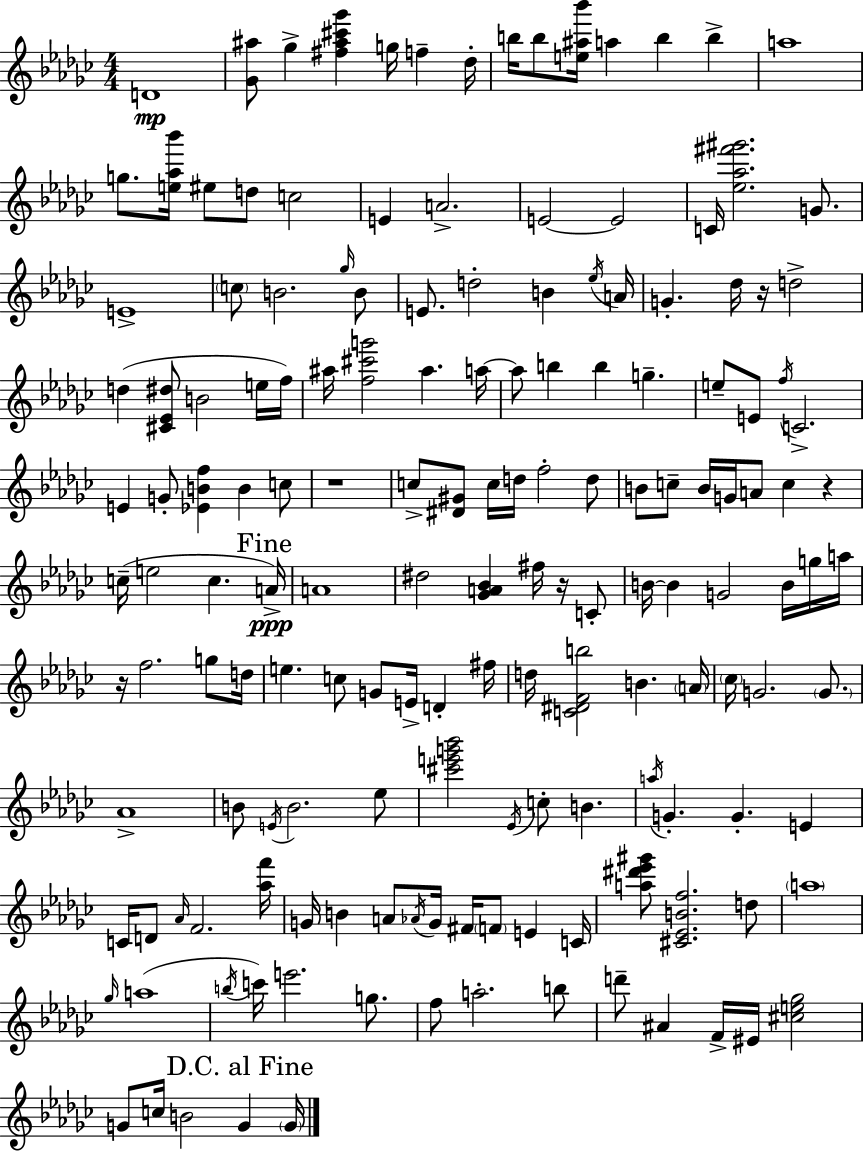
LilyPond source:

{
  \clef treble
  \numericTimeSignature
  \time 4/4
  \key ees \minor
  d'1\mp | <ges' ais''>8 ges''4-> <fis'' ais'' cis''' ges'''>4 g''16 f''4-- des''16-. | b''16 b''8 <e'' ais'' bes'''>16 a''4 b''4 b''4-> | a''1 | \break g''8. <e'' aes'' bes'''>16 eis''8 d''8 c''2 | e'4 a'2.-> | e'2~ e'2 | c'16 <ees'' aes'' fis''' gis'''>2. g'8. | \break e'1-> | \parenthesize c''8 b'2. \grace { ges''16 } b'8 | e'8. d''2-. b'4 \acciaccatura { ees''16 } a'16 | g'4.-. des''16 r16 d''2-> | \break d''4( <cis' ees' dis''>8 b'2 e''16 f''16) | ais''16 <f'' cis''' g'''>2 ais''4. a''16~ | a''8 b''4 b''4 g''4.-- | e''8-- e'8 \acciaccatura { f''16 } c'2.-> | \break e'4 g'8-. <ees' b' f''>4 b'4 c''8 | r1 | c''8-> <dis' gis'>8 c''16 d''16 f''2-. d''8 | b'8 c''8-- b'16 g'16 a'8 c''4 r4 | \break c''16--( e''2 c''4. a'16->\ppp) | \once \override Score.RehearsalMark.break-visibility = #begin-of-line-invisible \once \override Score.RehearsalMark.self-alignment-X = #RIGHT \mark "Fine" a'1 | dis''2 <ges' a' bes'>4 fis''16 r16 c'8-. | b'16~ b'4 g'2 b'16 g''16 a''16 | \break r16 f''2. g''8 d''16 | e''4. c''8 g'8 e'16-> d'4-. fis''16 | d''16 <c' dis' f' b''>2 b'4. \parenthesize a'16 | \parenthesize ces''16 g'2. \parenthesize g'8. | \break aes'1-> | b'8 \acciaccatura { e'16 } b'2. ees''8 | <cis''' e''' g''' bes'''>2 \acciaccatura { ees'16 } c''8-. b'4. | \acciaccatura { a''16 } g'4.-. g'4.-. e'4 | \break c'16 d'8 \grace { aes'16 } f'2. <aes'' f'''>16 | g'16 b'4 a'8 \acciaccatura { aes'16 } g'16 fis'16 \parenthesize f'8 e'4 c'16 | <a'' dis''' ees''' gis'''>8 <cis' ees' b' f''>2. d''8 | \parenthesize a''1 | \break \grace { ges''16 } a''1( | \acciaccatura { b''16 } c'''16) e'''2. g''8. | f''8 a''2.-. b''8 | d'''8-- ais'4 f'16-> eis'16 <cis'' e'' ges''>2 | \break g'8 c''16 b'2 g'4 \parenthesize g'16 | \once \override Score.RehearsalMark.break-visibility = #begin-of-line-invisible \once \override Score.RehearsalMark.self-alignment-X = #RIGHT \mark "D.C. al Fine" \bar "|."
}